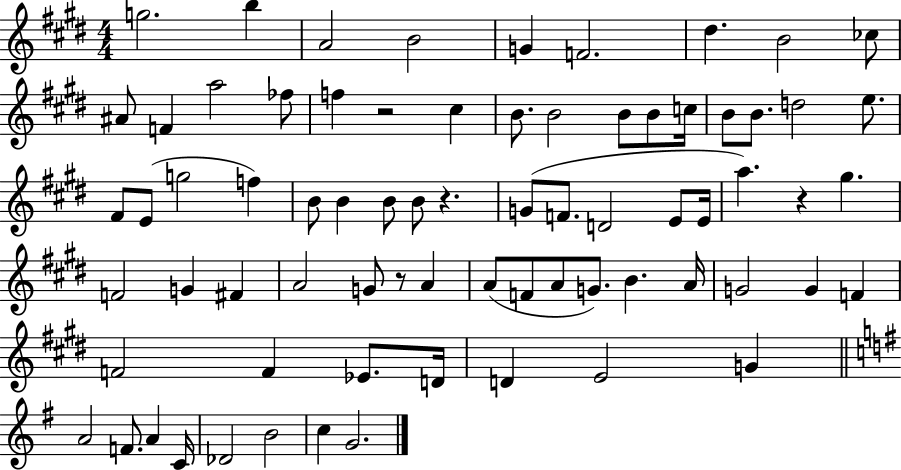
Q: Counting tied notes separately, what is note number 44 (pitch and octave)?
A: G4